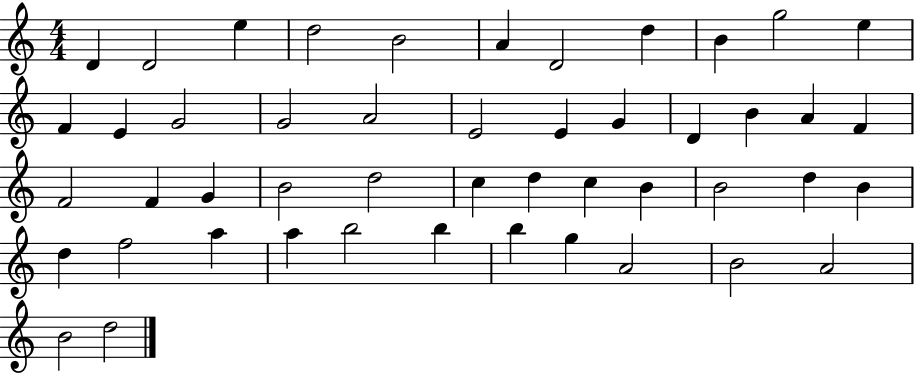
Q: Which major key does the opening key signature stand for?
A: C major